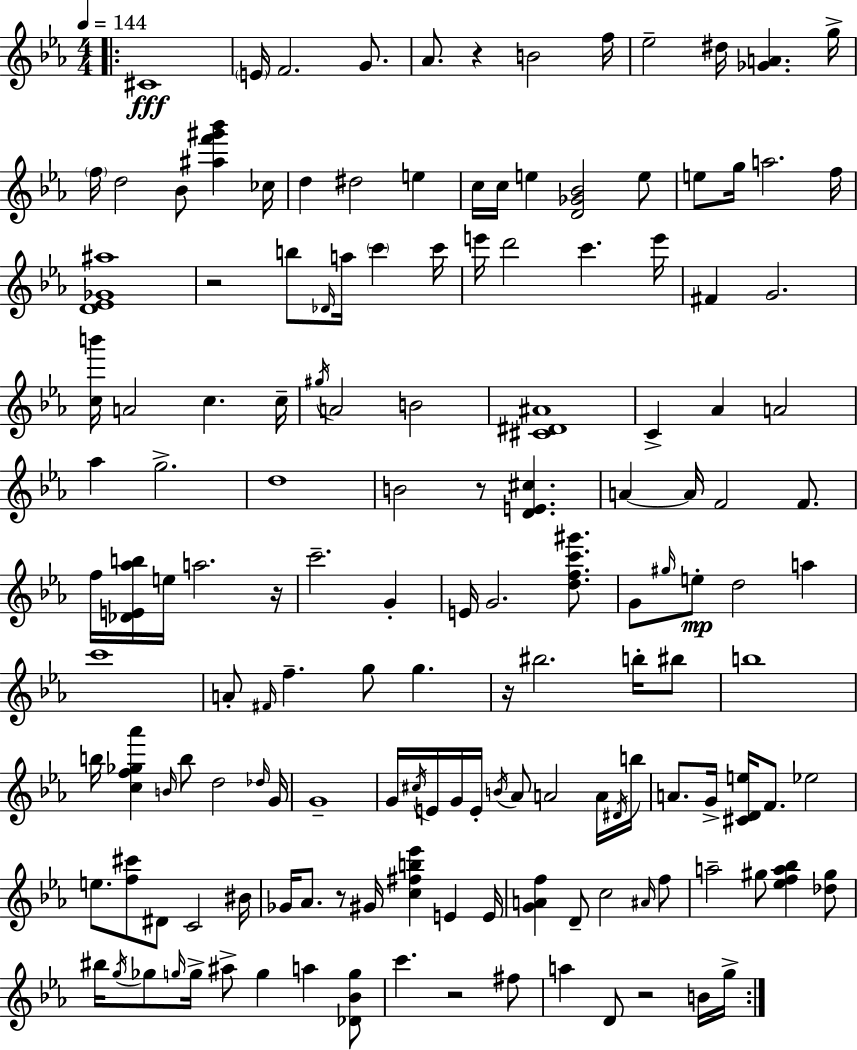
{
  \clef treble
  \numericTimeSignature
  \time 4/4
  \key ees \major
  \tempo 4 = 144
  \repeat volta 2 { \bar ".|:" cis'1\fff | \parenthesize e'16 f'2. g'8. | aes'8. r4 b'2 f''16 | ees''2-- dis''16 <ges' a'>4. g''16-> | \break \parenthesize f''16 d''2 bes'8 <ais'' f''' gis''' bes'''>4 ces''16 | d''4 dis''2 e''4 | c''16 c''16 e''4 <d' ges' bes'>2 e''8 | e''8 g''16 a''2. f''16 | \break <d' ees' ges' ais''>1 | r2 b''8 \grace { des'16 } a''16 \parenthesize c'''4 c'''16 | e'''16 d'''2 c'''4. e'''16 | fis'4 g'2. | \break <c'' b'''>16 a'2 c''4. c''16-- | \acciaccatura { gis''16 } a'2 b'2 | <cis' dis' ais'>1 | c'4-> aes'4 a'2 | \break aes''4 g''2.-> | d''1 | b'2 r8 <d' e' cis''>4. | a'4~ a'16 f'2 f'8. | \break f''16 <des' e' aes'' b''>16 e''16 a''2. r16 | c'''2.-- g'4-. | e'16 g'2. <d'' f'' c''' gis'''>8. | g'8 \grace { gis''16 } e''8-.\mp d''2 a''4 | \break c'''1 | a'8-. \grace { fis'16 } f''4.-- g''8 g''4. | r16 bis''2. b''16-. bis''8 | b''1 | \break b''16 <c'' f'' ges'' aes'''>4 \grace { b'16 } b''8 d''2 \grace { des''16 } g'16 | g'1-- | g'16 \acciaccatura { cis''16 } e'16 g'16 e'16-. \acciaccatura { b'16 } aes'8 a'2 a'16 \acciaccatura { dis'16 } b''16 | a'8. g'16-> <cis' d' e''>16 f'8. ees''2 | \break e''8. <f'' cis'''>8 dis'8 c'2 bis'16 | ges'16 aes'8. r8 gis'16 <c'' fis'' b'' ees'''>4 e'4 e'16 | <g' a' f''>4 d'8-- c''2 \grace { ais'16 } f''8 | a''2-- gis''8 <ees'' f'' a'' bes''>4 <des'' gis''>8 | \break bis''16 \acciaccatura { g''16 } ges''8 \grace { g''16 } g''16-> ais''8-> g''4 a''4 <des' bes' g''>8 | c'''4. r2 fis''8 | a''4 d'8 r2 b'16 g''16-> | }
}